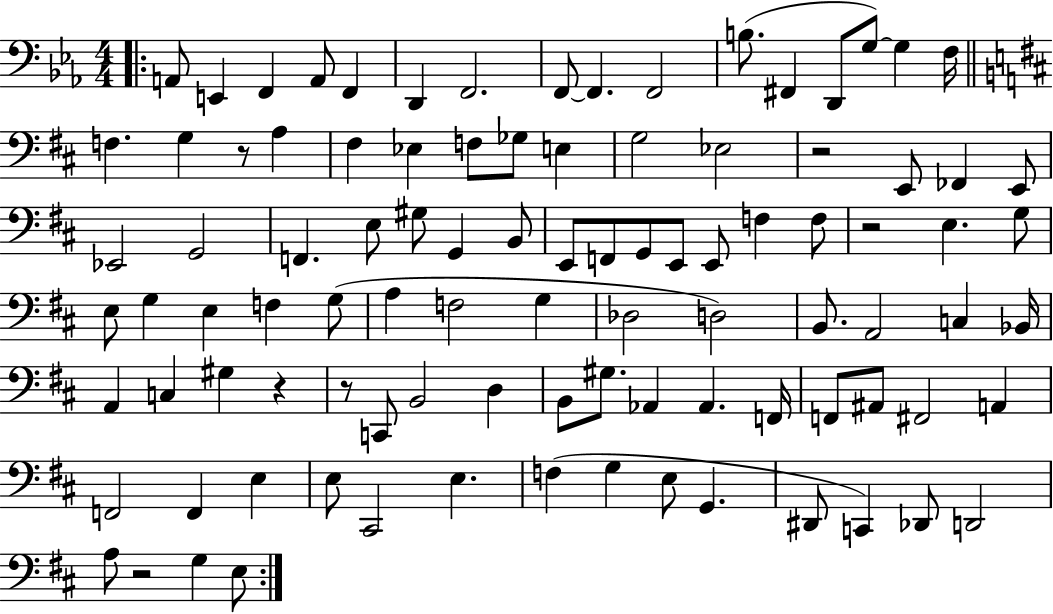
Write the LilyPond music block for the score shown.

{
  \clef bass
  \numericTimeSignature
  \time 4/4
  \key ees \major
  \repeat volta 2 { \bar ".|:" a,8 e,4 f,4 a,8 f,4 | d,4 f,2. | f,8~ f,4. f,2 | b8.( fis,4 d,8 g8~) g4 f16 | \break \bar "||" \break \key d \major f4. g4 r8 a4 | fis4 ees4 f8 ges8 e4 | g2 ees2 | r2 e,8 fes,4 e,8 | \break ees,2 g,2 | f,4. e8 gis8 g,4 b,8 | e,8 f,8 g,8 e,8 e,8 f4 f8 | r2 e4. g8 | \break e8 g4 e4 f4 g8( | a4 f2 g4 | des2 d2) | b,8. a,2 c4 bes,16 | \break a,4 c4 gis4 r4 | r8 c,8 b,2 d4 | b,8 gis8. aes,4 aes,4. f,16 | f,8 ais,8 fis,2 a,4 | \break f,2 f,4 e4 | e8 cis,2 e4. | f4( g4 e8 g,4. | dis,8 c,4) des,8 d,2 | \break a8 r2 g4 e8 | }
}